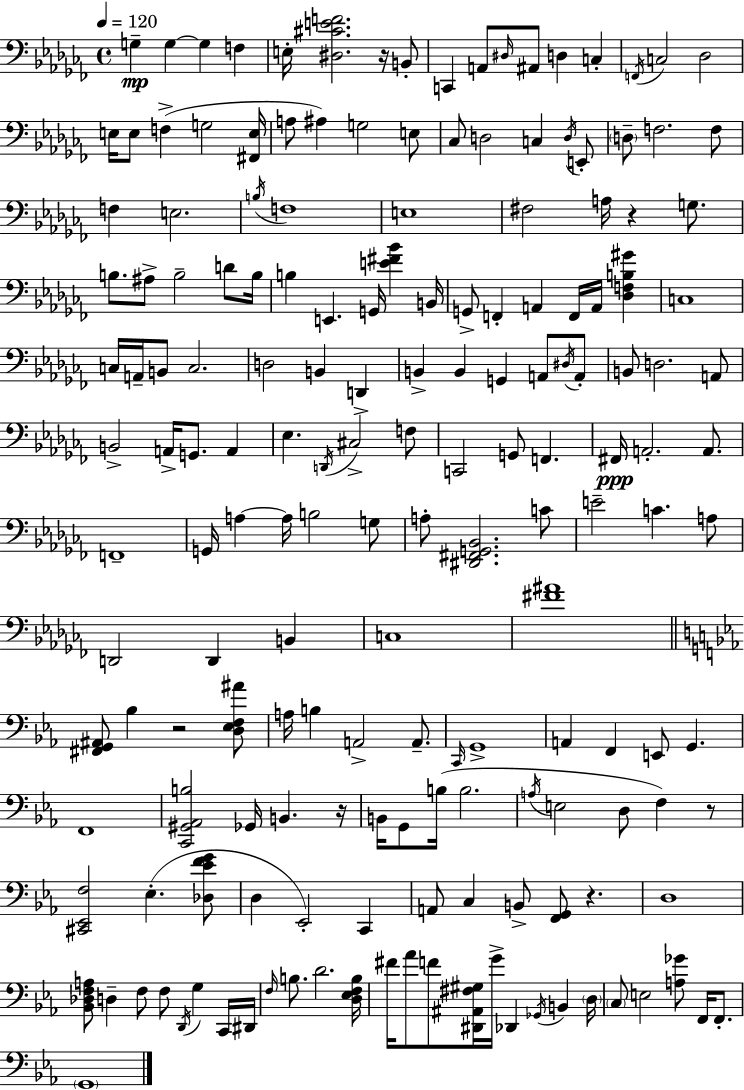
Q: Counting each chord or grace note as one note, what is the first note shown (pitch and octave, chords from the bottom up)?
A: G3